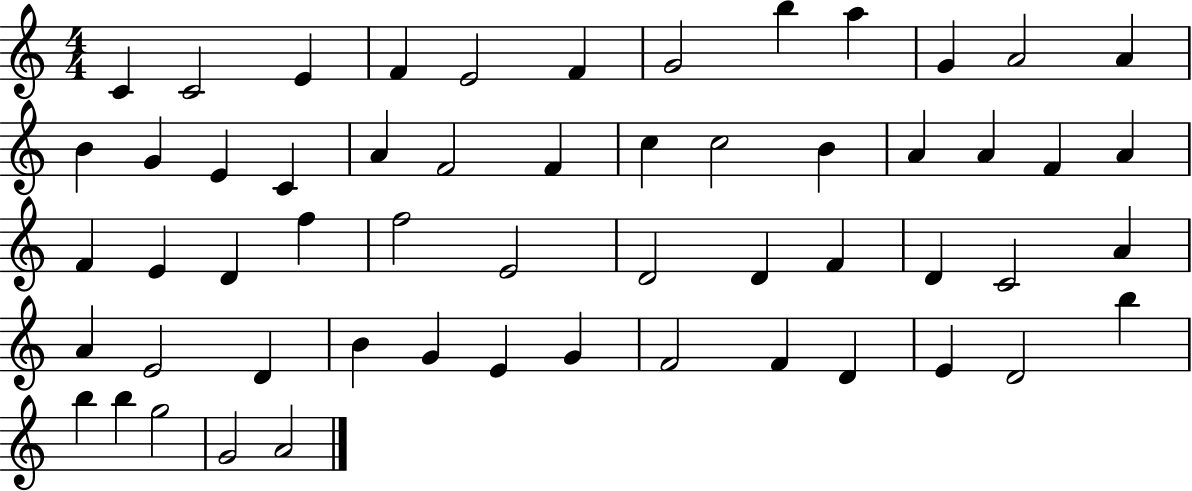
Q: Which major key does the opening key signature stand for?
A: C major